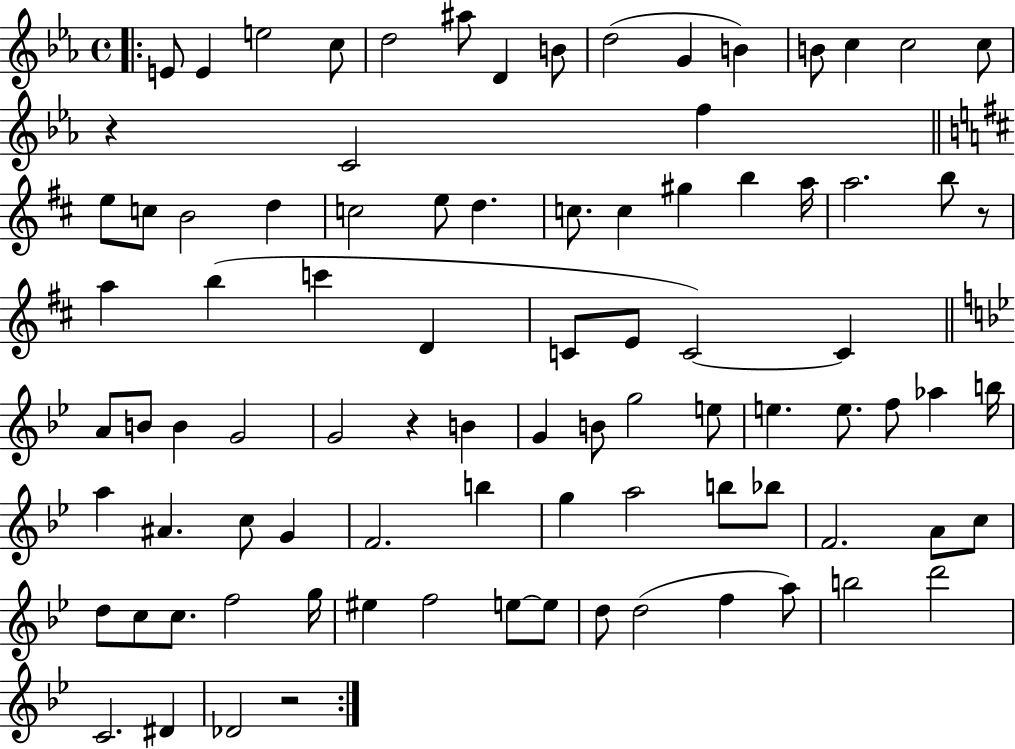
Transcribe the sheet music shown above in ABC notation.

X:1
T:
M:C
L:1/8
K:Eb
|: =E =E2 =e4 c | d4 ^a D2 =B | (d4 G2 =B2) | =B c2 c4 c |
z2 C4 f2 ||
K:D
e =c B4 d2 | =c4 e d3 | =c3/2 =c2 ^g2 b2 a/2 | a6 b z |
a2 (b2 =c'2 D2 | =C E =C4-) =C2 ||
K:Bb
A =B =B2 G4 | G4 z2 =B2 | G2 =B g4 =e | =e3 =e3/2 f _a2 =b/2 |
a2 ^A3 c G2 | F6 =b2 | g2 a4 =b _b | F6 A c |
d c c3/2 f4 g/2 | ^e2 f4 =e- =e | d (d4 f2 a) | =b4 d'4 |
C6 ^D2 | _D4 z4 :|